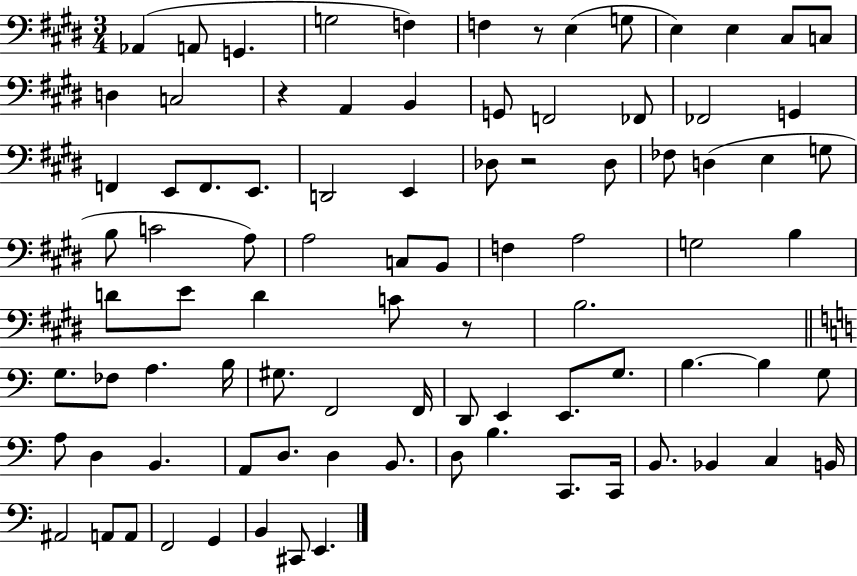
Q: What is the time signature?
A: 3/4